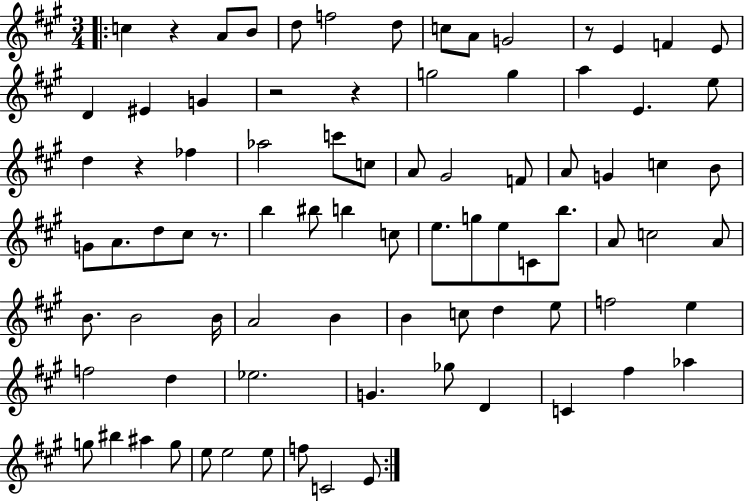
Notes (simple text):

C5/q R/q A4/e B4/e D5/e F5/h D5/e C5/e A4/e G4/h R/e E4/q F4/q E4/e D4/q E#4/q G4/q R/h R/q G5/h G5/q A5/q E4/q. E5/e D5/q R/q Fb5/q Ab5/h C6/e C5/e A4/e G#4/h F4/e A4/e G4/q C5/q B4/e G4/e A4/e. D5/e C#5/e R/e. B5/q B#5/e B5/q C5/e E5/e. G5/e E5/e C4/e B5/e. A4/e C5/h A4/e B4/e. B4/h B4/s A4/h B4/q B4/q C5/e D5/q E5/e F5/h E5/q F5/h D5/q Eb5/h. G4/q. Gb5/e D4/q C4/q F#5/q Ab5/q G5/e B#5/q A#5/q G5/e E5/e E5/h E5/e F5/e C4/h E4/e